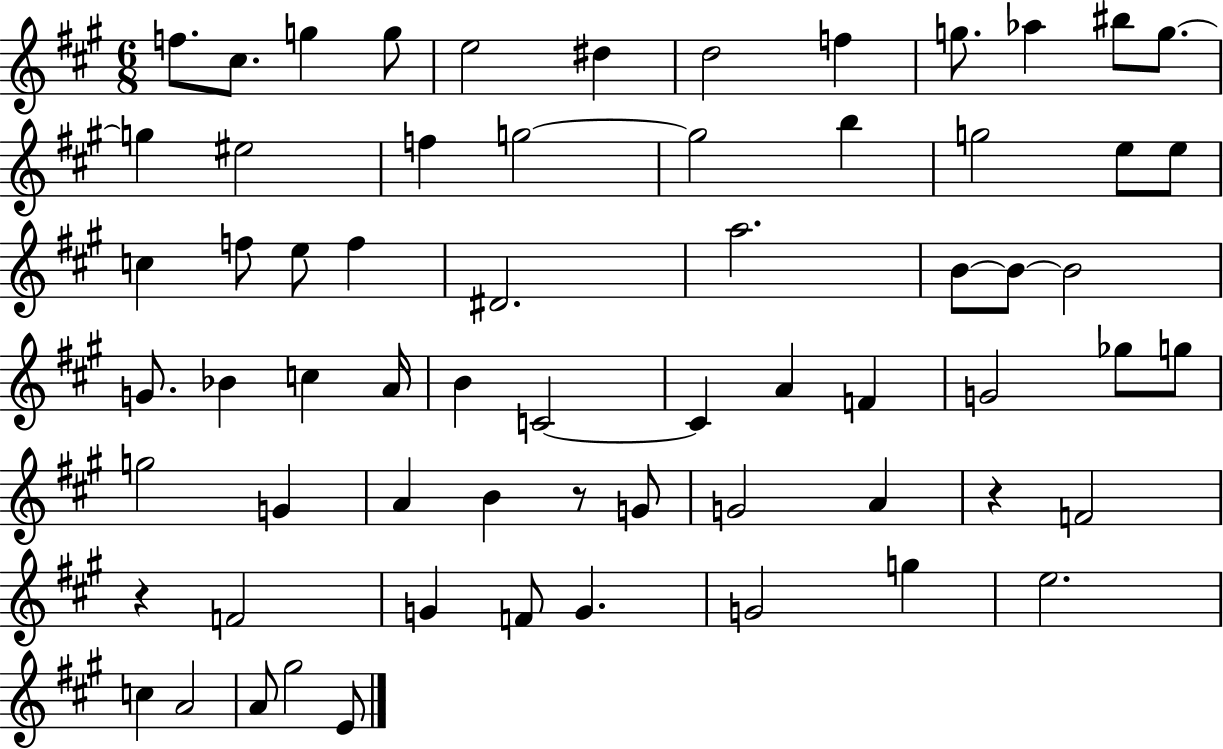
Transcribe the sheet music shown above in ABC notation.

X:1
T:
M:6/8
L:1/8
K:A
=f3/2 c3/2 =g2 =g | e4 ^d2 | d4 =f2 | =g3/2 _a2 ^b =g3/2- |
=g2 ^e4 | =f2 =g4- | =g4 b2 | =g4 e e |
=c2 =f e =f2 | ^D6 | a6 | B- B- B4 |
=G3/2 _B2 =c2 A/2 | B2 =C4- | =C2 A2 =F2 | =G4 _g =g |
=g4 =G2 | A2 B2 z =G | =G4 A2 | z2 =F4 |
z2 =F4 | =G2 =F =G3 | =G4 =g2 | e6 |
=c2 A4 | A g4 E |]